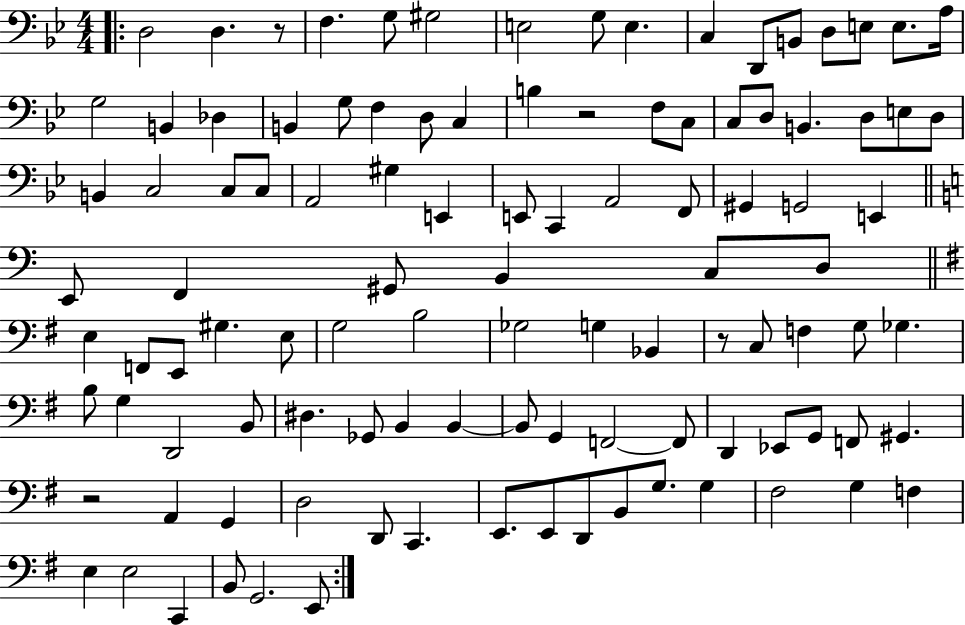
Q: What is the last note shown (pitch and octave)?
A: E2